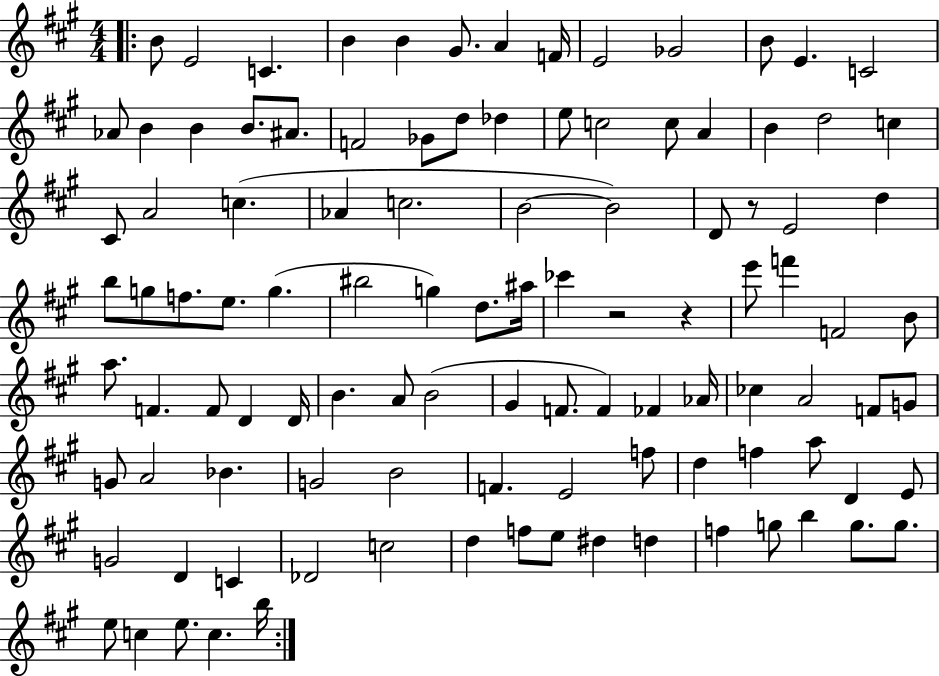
{
  \clef treble
  \numericTimeSignature
  \time 4/4
  \key a \major
  \repeat volta 2 { \bar ".|:" b'8 e'2 c'4. | b'4 b'4 gis'8. a'4 f'16 | e'2 ges'2 | b'8 e'4. c'2 | \break aes'8 b'4 b'4 b'8. ais'8. | f'2 ges'8 d''8 des''4 | e''8 c''2 c''8 a'4 | b'4 d''2 c''4 | \break cis'8 a'2 c''4.( | aes'4 c''2. | b'2~ b'2) | d'8 r8 e'2 d''4 | \break b''8 g''8 f''8. e''8. g''4.( | bis''2 g''4) d''8. ais''16 | ces'''4 r2 r4 | e'''8 f'''4 f'2 b'8 | \break a''8. f'4. f'8 d'4 d'16 | b'4. a'8 b'2( | gis'4 f'8. f'4) fes'4 aes'16 | ces''4 a'2 f'8 g'8 | \break g'8 a'2 bes'4. | g'2 b'2 | f'4. e'2 f''8 | d''4 f''4 a''8 d'4 e'8 | \break g'2 d'4 c'4 | des'2 c''2 | d''4 f''8 e''8 dis''4 d''4 | f''4 g''8 b''4 g''8. g''8. | \break e''8 c''4 e''8. c''4. b''16 | }
}